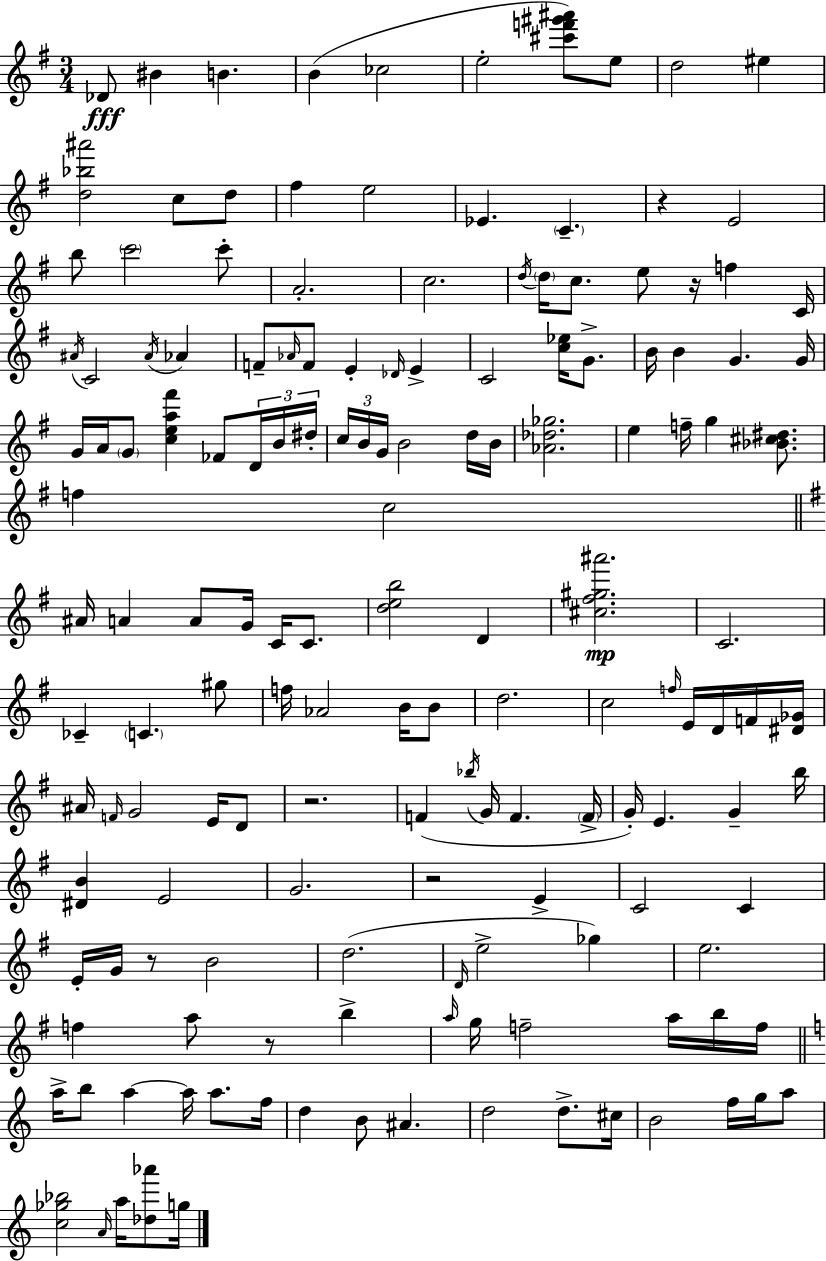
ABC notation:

X:1
T:
M:3/4
L:1/8
K:G
!fff!_D ^B2 =B3 | (B2 _c4 | .e4 [^c'=f'^g'^a']) e | d4 ^e2 |
[d_b^a']4 c d | f2 e4 | _E3 !tenuto!C3 | z2 E4 |
b c'4 .c' | .A6 | c6 | {/d/2} d/2 c3/2 e z/2 =f2 C/2 |
{/^A/2} C4 {/^A/2} _A2 | !tenuto!=F {_A/2} =F .E2 {_D/2} !accent!E2 | C4 [c_e]/2 !accent!G3/2 | B/2 B2 G3 G/2 |
G/2 A/2 G [ceaf']2 _F (3D/2 B/2 .^d/2 | (3c/2 B/2 G/2 B4 d/2 B/2 | [_A_d_g]6 | e2 !tenuto!=f/2 g2 [_B^c^d]3/2 |
=f2 c4 ||
K:G
^A/2 =A2 =A G/2 C/2 C3/2 | [deb]4 D2 | !mp![^cf^g^a']6 | C6 |
!tenuto!_C2 =C3 ^g | =f/2 _A4 B/2 B | d6 | c4 {=f/2} E/2 D/2 =F/2 [^D_G]/2 |
^A/2 {=F/2} G4 E/2 D | z6 | (=F2 {/_b/2} G/2 =F3 !accent!=F/2 | .G/2) E3 !tenuto!G2 b/2 |
[^DB]2 E4 | G6 | z4 !accent!E2 | C4 C2 |
.E/2 G/2 z B4 | (d6 | {D/2} !accent!e4 _g2) | e6 |
=f2 a z !accent!b2 | {a/2} g/2 !tenuto!=f4 a/2 b/2 =f/2 ||
K:C
!accent!a/2 b a2- a/2 a3/2 f/2 | d2 B ^A3 | d4 !accent!d3/2 ^c/2 | B4 f/2 g/2 a |
[c_g_b]4 {A/2} a/2 [_d_a'] =g/2 |]